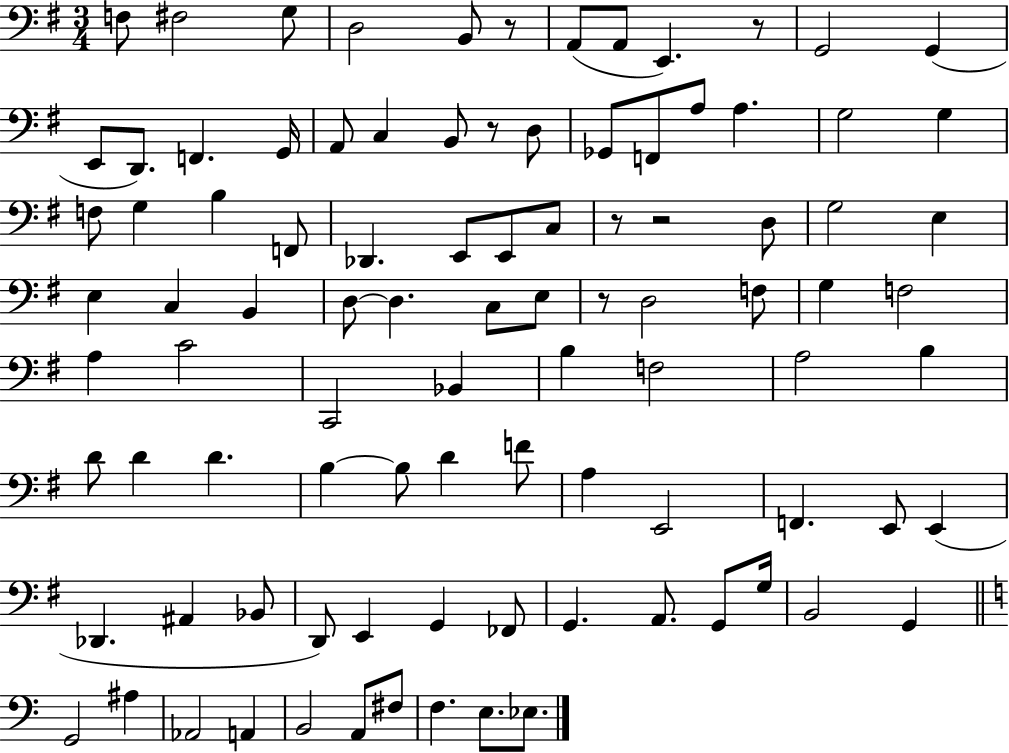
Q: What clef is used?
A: bass